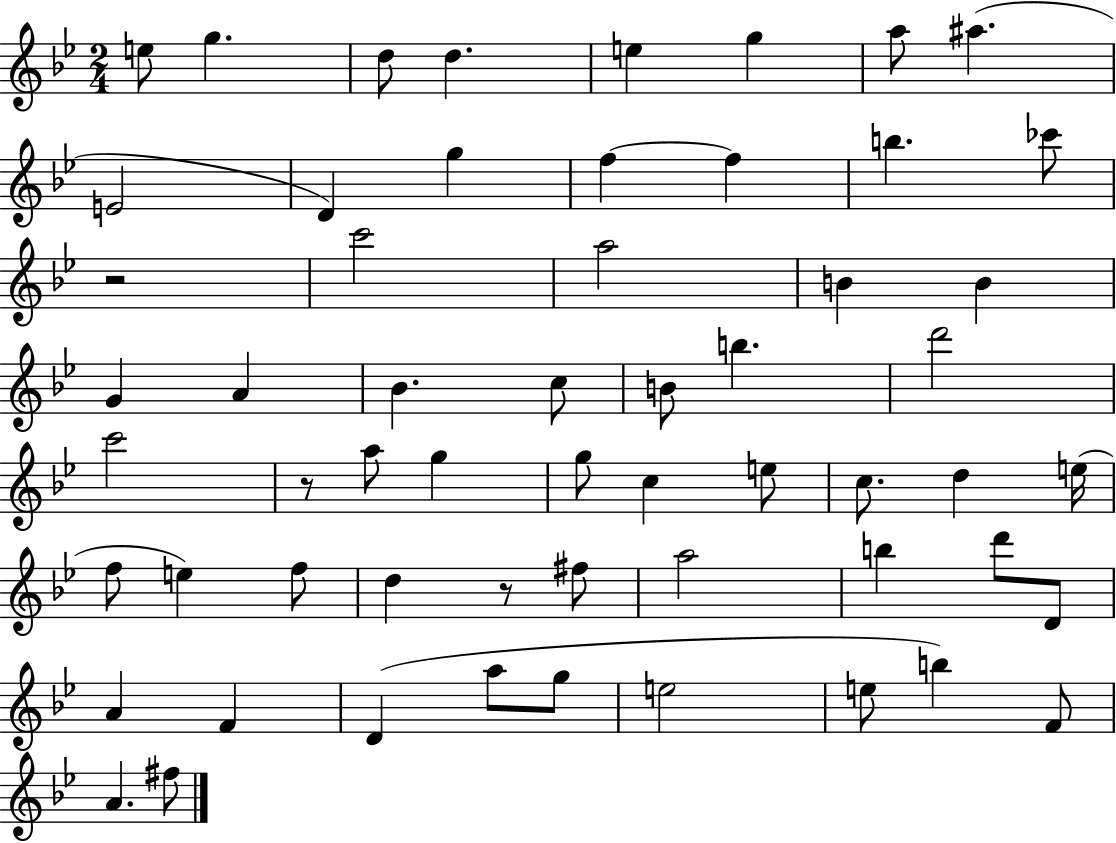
X:1
T:
M:2/4
L:1/8
K:Bb
=e g3 | d d3 | =e2 g2 | a (^a3 |
=E4 | D2) g2 | f2- f2 | =b3 _c' |
z4 | c'4 | a4 | =B2 =B2 |
G2 A2 | B3 c | =B =b3 | d'4 |
c'4 | z a g2 | g c2 =e | c3/2 d2 (=e/2 |
f =e2) f | d2 z ^f | a4 | =b2 d' D |
A2 F2 | (D2 a g | =e4 | =e =b2) F |
A3 ^f |]